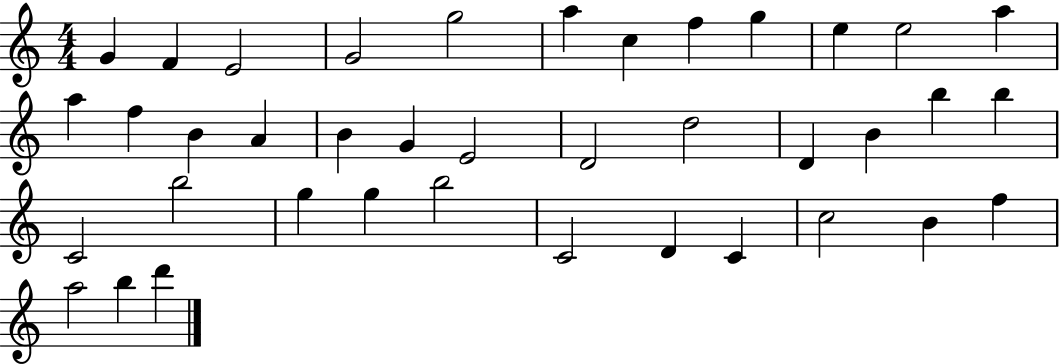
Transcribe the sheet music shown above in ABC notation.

X:1
T:
M:4/4
L:1/8
K:C
G2 F2 E4 | G4 g4 | a2 c2 f2 g2 | e2 e4 a2 |
a2 f2 B2 A2 | B2 G2 E4 | D4 d4 | D2 B2 b2 b2 |
C4 b4 | g2 g2 b4 | C4 D2 C2 | c4 B2 f2 |
a4 b2 d'2 |]